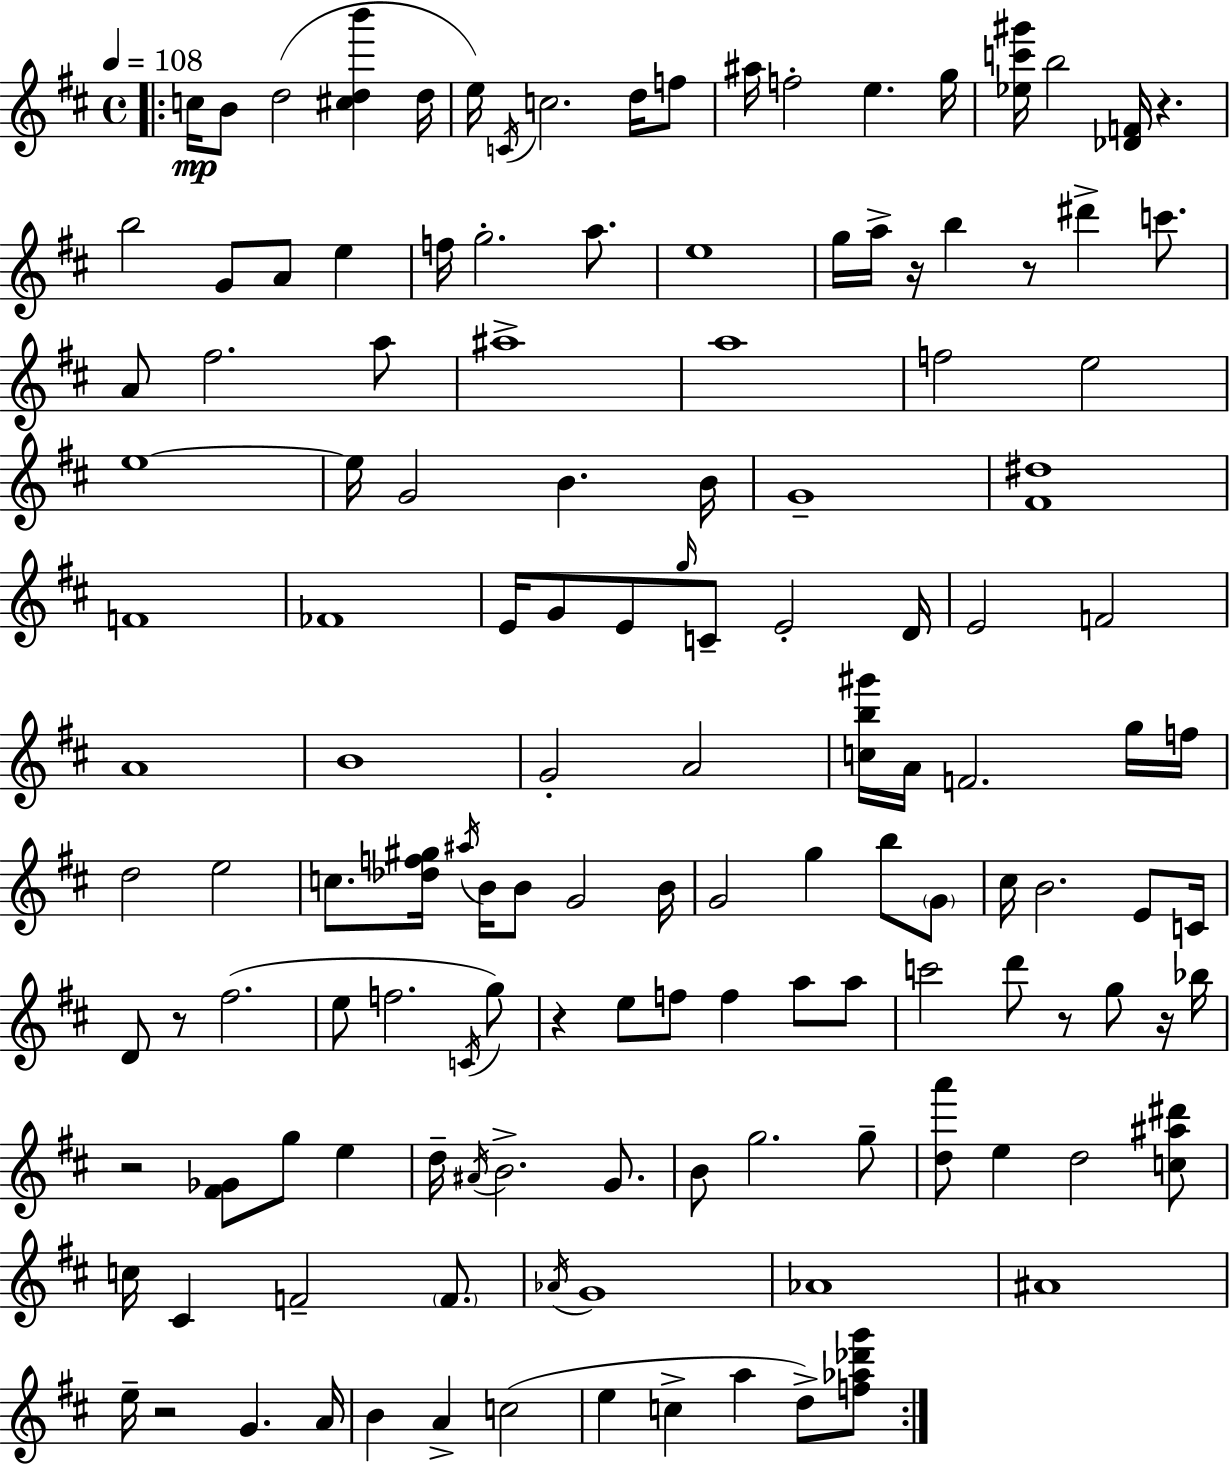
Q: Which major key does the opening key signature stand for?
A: D major